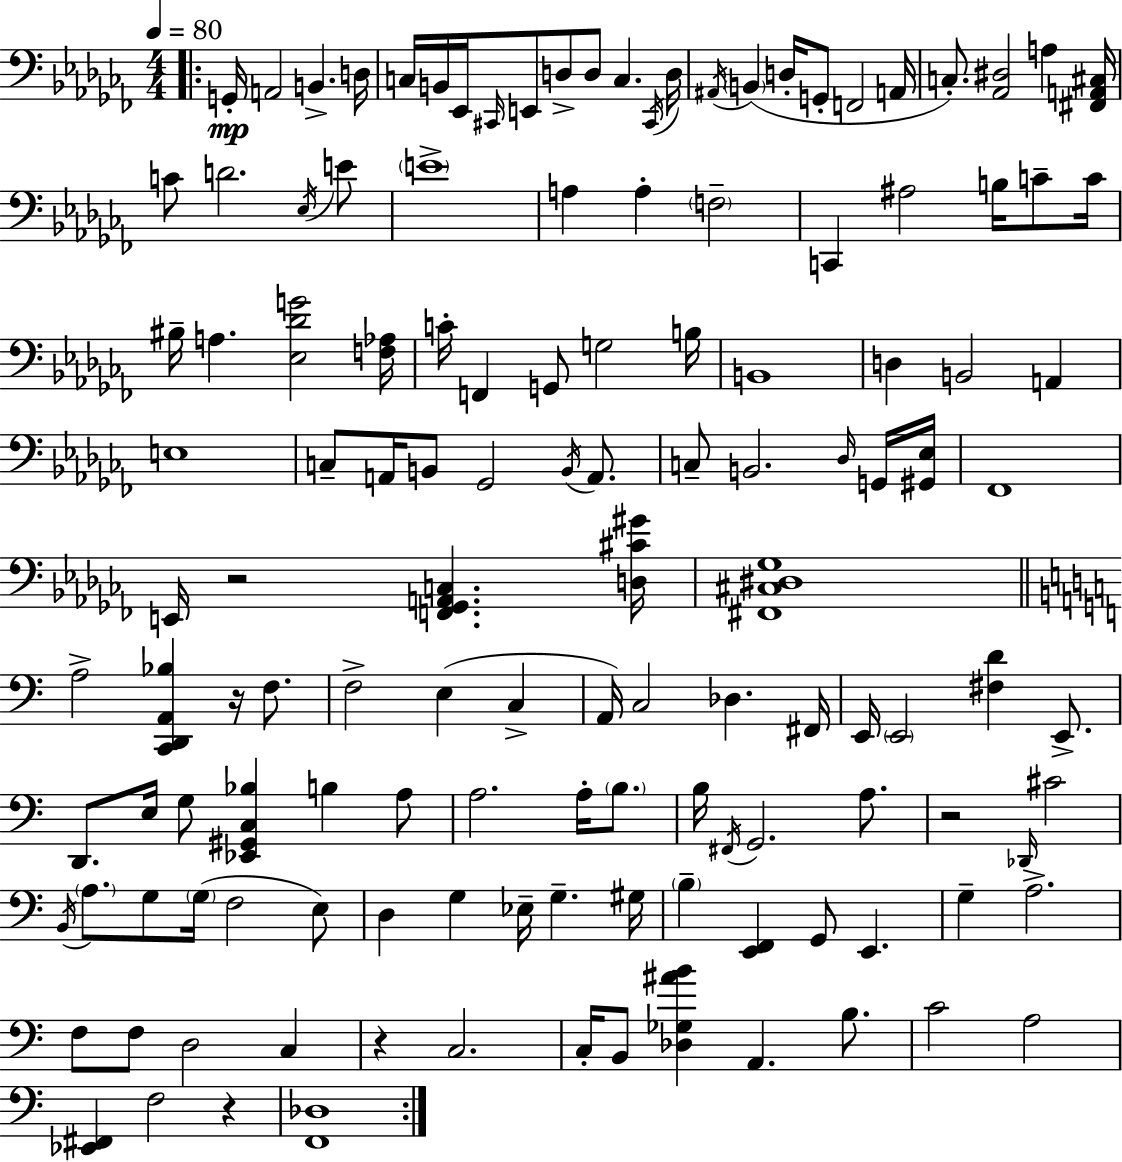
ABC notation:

X:1
T:
M:4/4
L:1/8
Q:1/4=80
K:Abm clef=bass
|: !mp!.=G,,/2 =A,,4 !accent!=B,,3 =D,/2 | =C,/2 =B,,/2 E,,/2 {^C,,/2} =E,, !accent!=D, =D, =C,3 {/^C,,/2} =D,/2 | {/^A,,/2} (=B,,2 .=D,/2 .=G,, =F,,4 =A,,/2 | .=C,3/2) [A,,^D,]4 =A,2 [^F,,=A,,^C,]/2 |
=C =D6 {/E,/2} =E | !accent!=E8 | =A,2 .=A,2 !tenuto!=F,4 | =C,,2 ^A,4 =B,/2 !tenuto!=C =C/2 |
!tenuto!^B,/2 =A,3 [E,D=G]4 [=F,_A,]/2 | .=C/2 =F,,2 =G,, =G,4 =B,/2 | =B,,8 | =D,2 =B,,4 =A,,2 |
=E,8 | !tenuto!=C, =A,,/2 =B,, G,,4 {/=B,,/2} =A,,3/2 | !tenuto!=C, =B,,6 {D,/2} =G,,/2 [^G,,E,]/2 | F,,8 |
=E,,/2 z4 [=F,,G,,=A,,=C,]3 [=D,^C^G]/2 | [^F,,^C,^D,G,]8 ||
K:Am clef=bass
!accent!A,4 [C,,D,,A,,_B,]2 z/2 F,3/2 | !accent!F,4 (E,2 !accent!C,2 | A,,/2) C,4 _D,3 ^F,,/2 | E,,/2 E,,4 [^F,D]2 !accent!E,,3/2 |
D,,3/2 E,/2 G, [_E,,^G,,C,_B,]2 =B,2 A, | A,6 .A,/2 B,3/2 | B,/2 {/^F,,/2} G,,6 A,3/2 | z4 {_D,,/2} ^C4 |
{/B,,/2} A,3/2 G, (G,/2 F,4 E,) | D,2 G,2 !tenuto!_E,/2 !tenuto!G,3 ^G,/2 | !tenuto!B,2 [E,,F,,]2 G,, E,,3 | !tenuto!G,2 !accent!A,6 |
F, F, D,4 C,2 | z2 C,6 | .C,/2 B,, [_D,_G,^AB]2 =A,,3 B,3/2 | C4 A,4 |
[_E,,^F,,]2 =F,4 z2 | [F,,_D,]8 :|